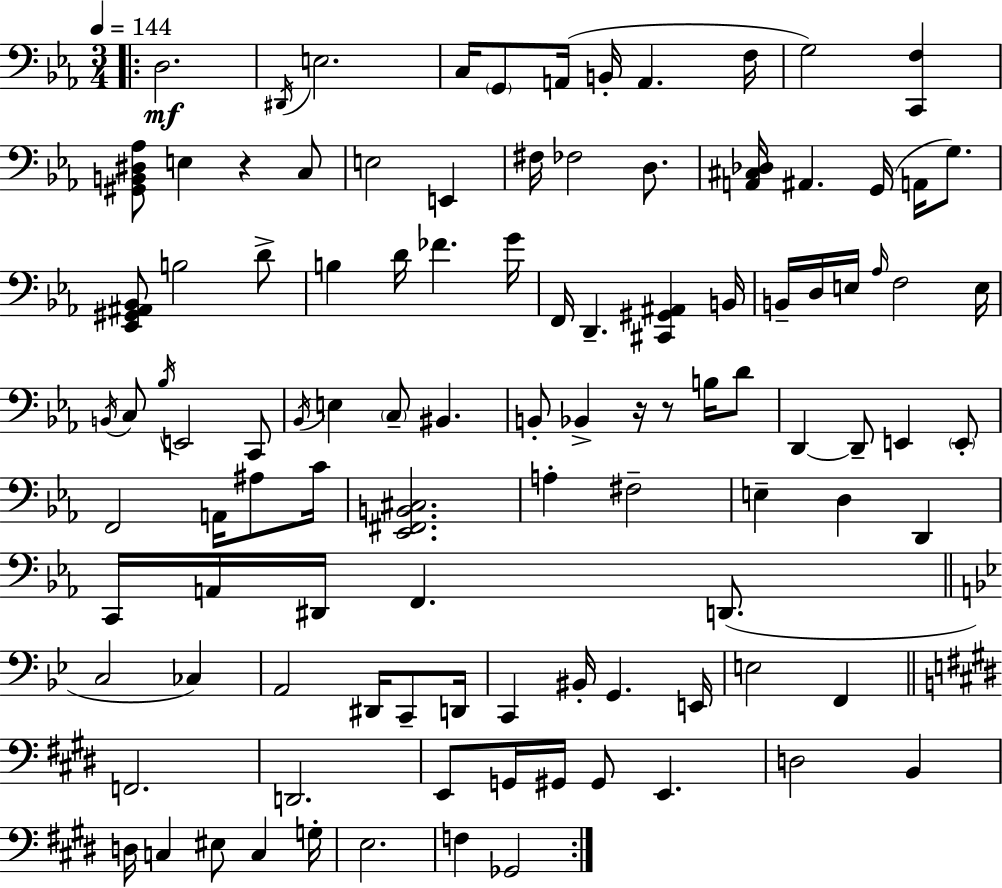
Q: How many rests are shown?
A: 3